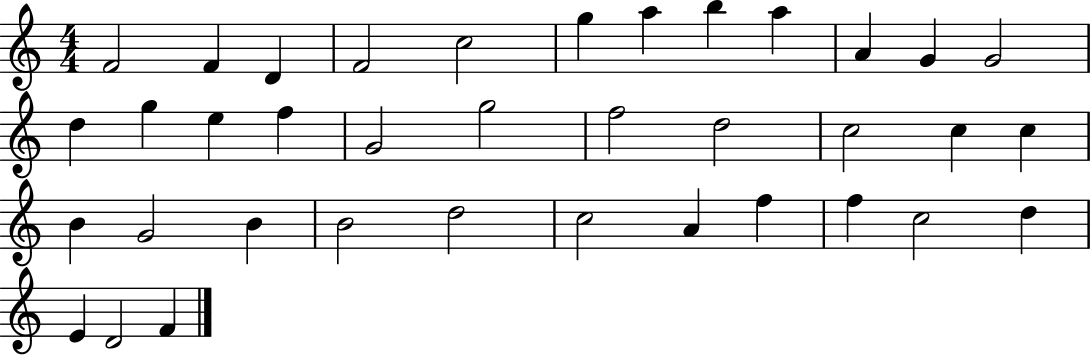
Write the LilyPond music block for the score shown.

{
  \clef treble
  \numericTimeSignature
  \time 4/4
  \key c \major
  f'2 f'4 d'4 | f'2 c''2 | g''4 a''4 b''4 a''4 | a'4 g'4 g'2 | \break d''4 g''4 e''4 f''4 | g'2 g''2 | f''2 d''2 | c''2 c''4 c''4 | \break b'4 g'2 b'4 | b'2 d''2 | c''2 a'4 f''4 | f''4 c''2 d''4 | \break e'4 d'2 f'4 | \bar "|."
}